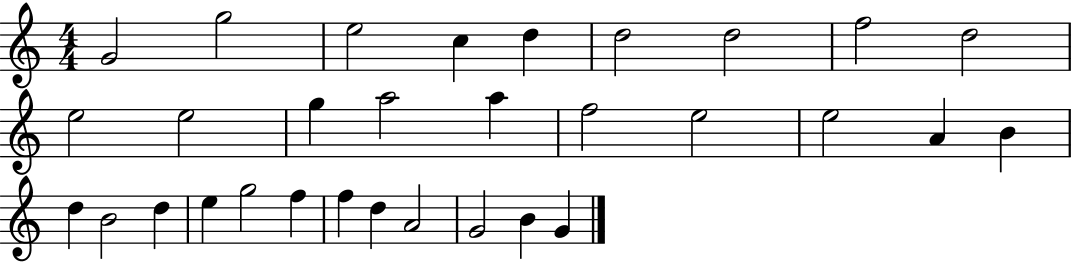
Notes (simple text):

G4/h G5/h E5/h C5/q D5/q D5/h D5/h F5/h D5/h E5/h E5/h G5/q A5/h A5/q F5/h E5/h E5/h A4/q B4/q D5/q B4/h D5/q E5/q G5/h F5/q F5/q D5/q A4/h G4/h B4/q G4/q